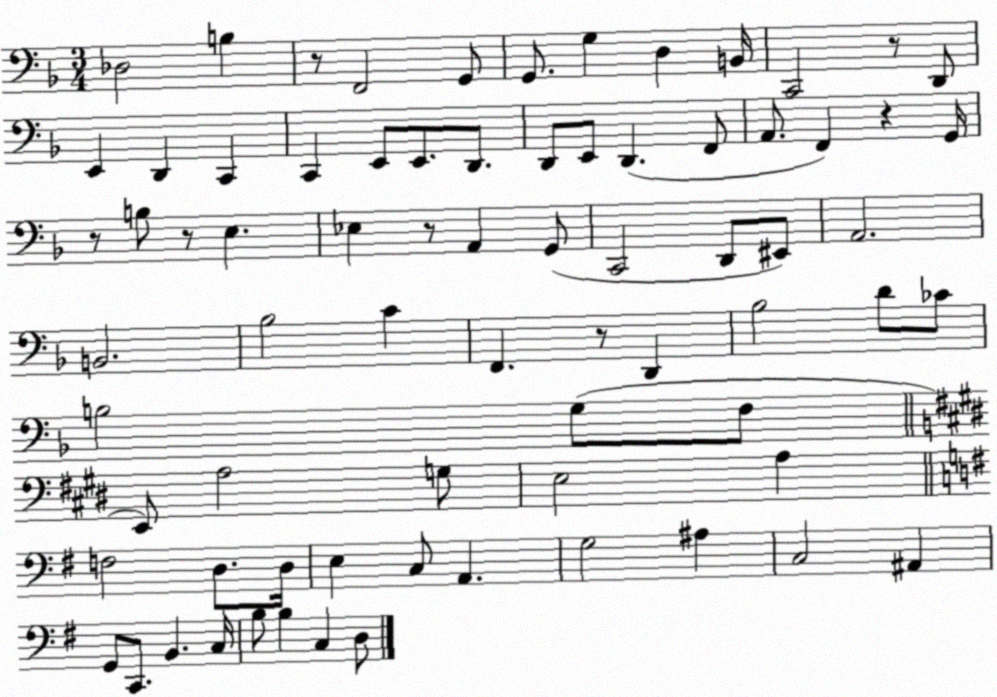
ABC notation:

X:1
T:
M:3/4
L:1/8
K:F clef=bass
_D,4 =B,2 | z F,,4 G,, | G,,3/2 G,2 D,2 =B,,/2 | C,,4 z D,, |
E,,2 D,,2 C,,2 | C,,2 E,, E,,3/2 D,,3/2 | D,, E,, (D,,3 F,, | A,,3/2 F,,2) z2 G,,/2 |
z =B, z E,3 | _E,2 z A,,2 (G,, | C,,4 D,, ^E,,) | A,,6 |
=B,,6 | B,4 C2 | F,,3 z D,,2 | B,4 D _C |
=B,4 (G, F, ||
K:E clef=bass
E,,) A,4 =G, | E,4 A,2 ||
K:Em clef=bass
=F,4 D,3/2 D,/2 | E,2 C, A,,3 | G,4 ^A,2 | C,4 ^A,,2 |
G,, C,,3/2 B,,3 C,/2 | B, B,2 C,2 D, |]